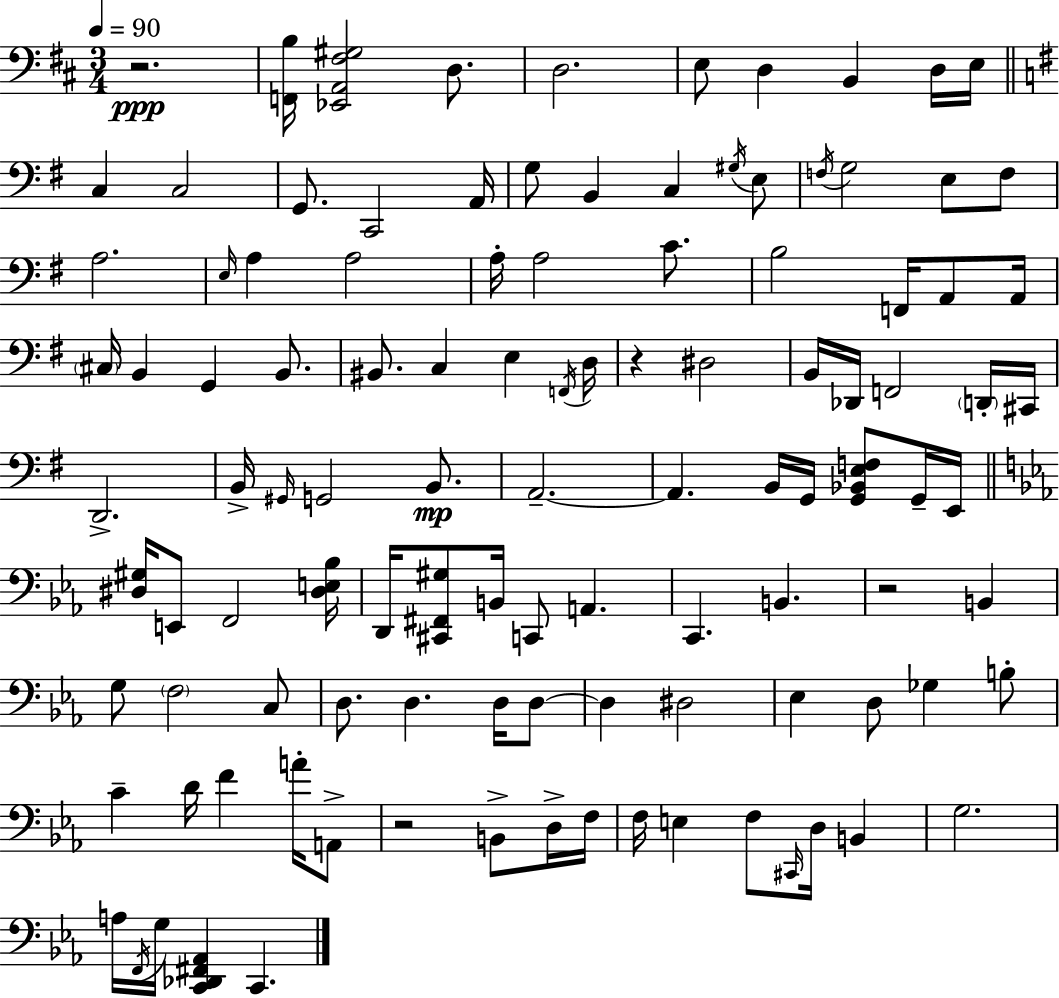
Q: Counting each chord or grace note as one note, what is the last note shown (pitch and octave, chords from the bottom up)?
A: C2